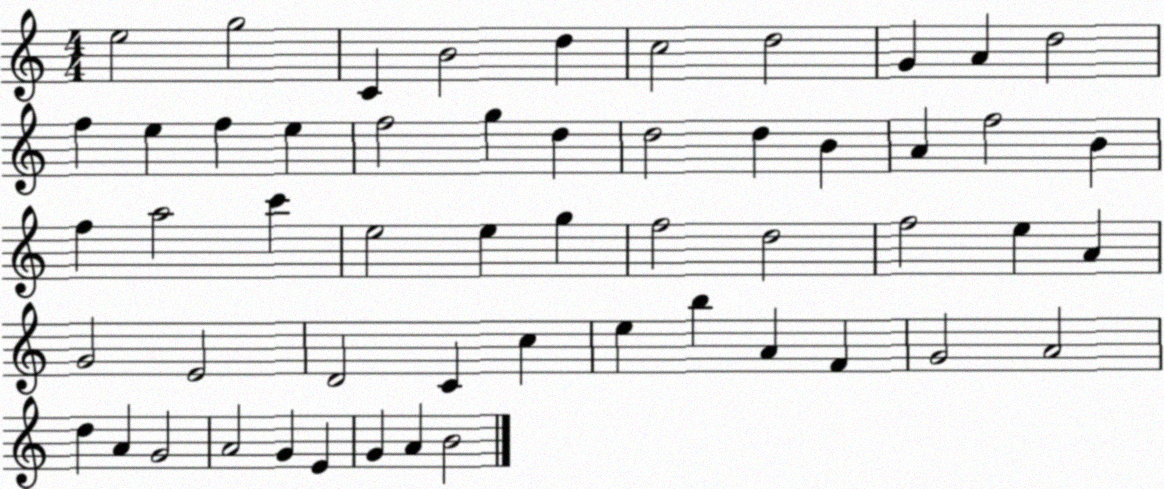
X:1
T:
M:4/4
L:1/8
K:C
e4 g4 | C2 B4 d2 | c4 d4 | G2 A2 d4 |
f2 e2 f2 e2 | f4 g2 d2 | d4 d2 B2 | A2 f4 B2 |
f2 a4 c'2 | e4 e2 g2 | f4 d4 | f4 e2 A2 |
G4 E4 | D4 C2 c2 | e2 b2 A2 F2 | G4 A4 |
d2 A2 G4 | A4 G2 E2 | G2 A2 B4 |]